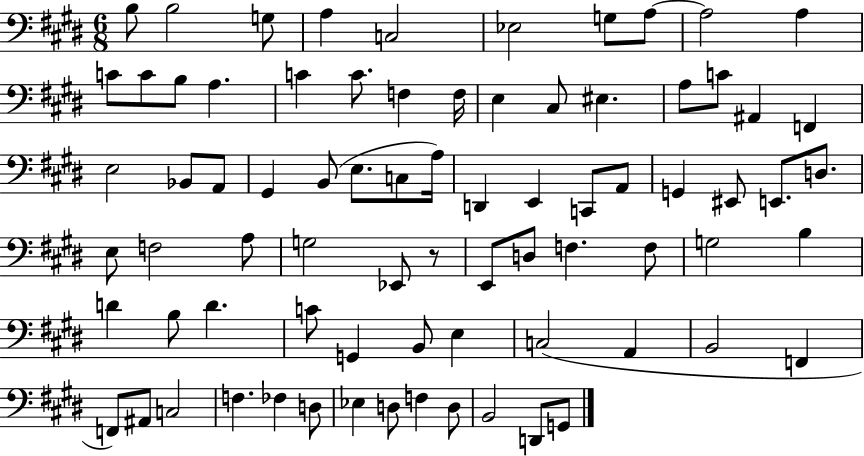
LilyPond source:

{
  \clef bass
  \numericTimeSignature
  \time 6/8
  \key e \major
  b8 b2 g8 | a4 c2 | ees2 g8 a8~ | a2 a4 | \break c'8 c'8 b8 a4. | c'4 c'8. f4 f16 | e4 cis8 eis4. | a8 c'8 ais,4 f,4 | \break e2 bes,8 a,8 | gis,4 b,8( e8. c8 a16) | d,4 e,4 c,8 a,8 | g,4 eis,8 e,8. d8. | \break e8 f2 a8 | g2 ees,8 r8 | e,8 d8 f4. f8 | g2 b4 | \break d'4 b8 d'4. | c'8 g,4 b,8 e4 | c2( a,4 | b,2 f,4 | \break f,8) ais,8 c2 | f4. fes4 d8 | ees4 d8 f4 d8 | b,2 d,8 g,8 | \break \bar "|."
}